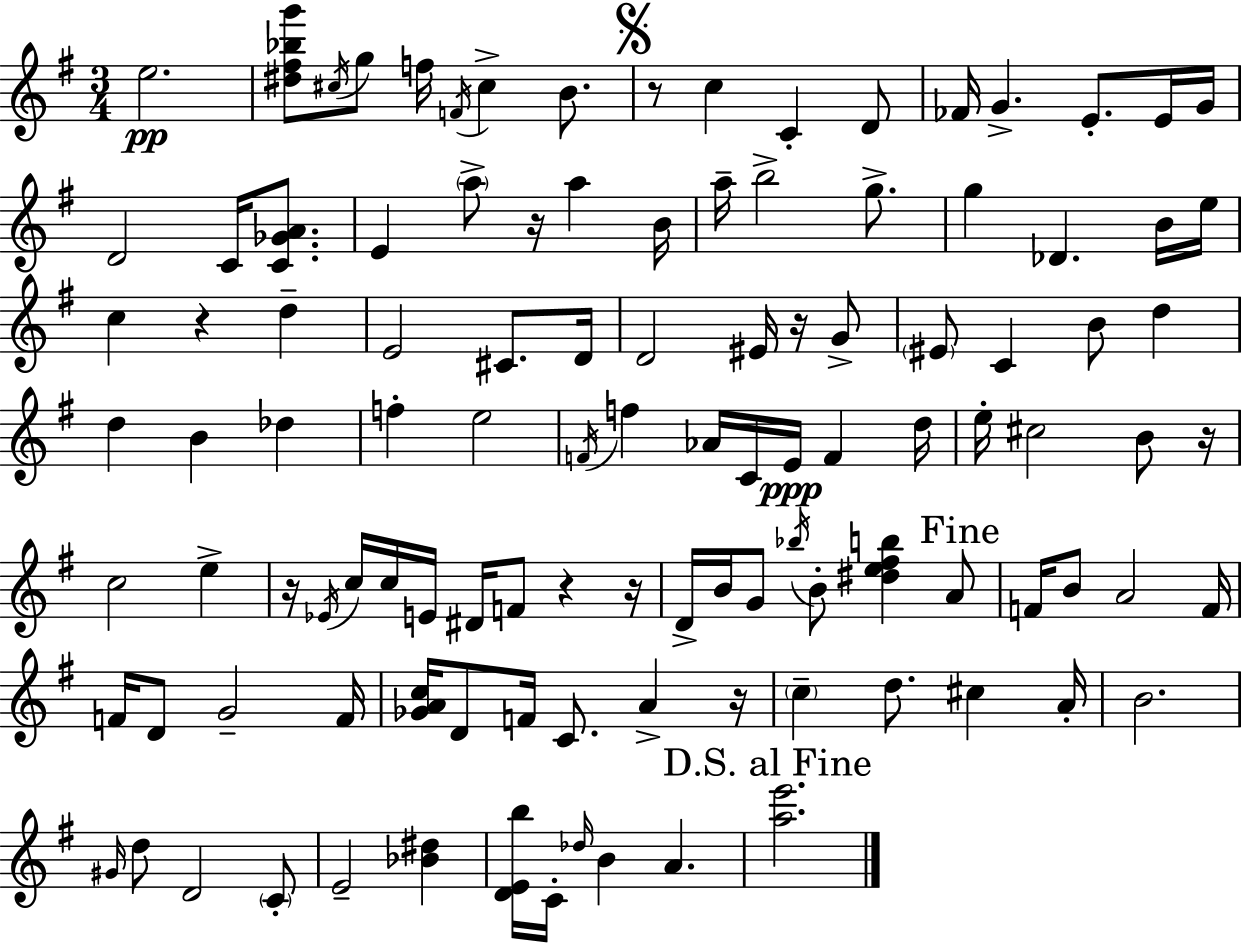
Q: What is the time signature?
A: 3/4